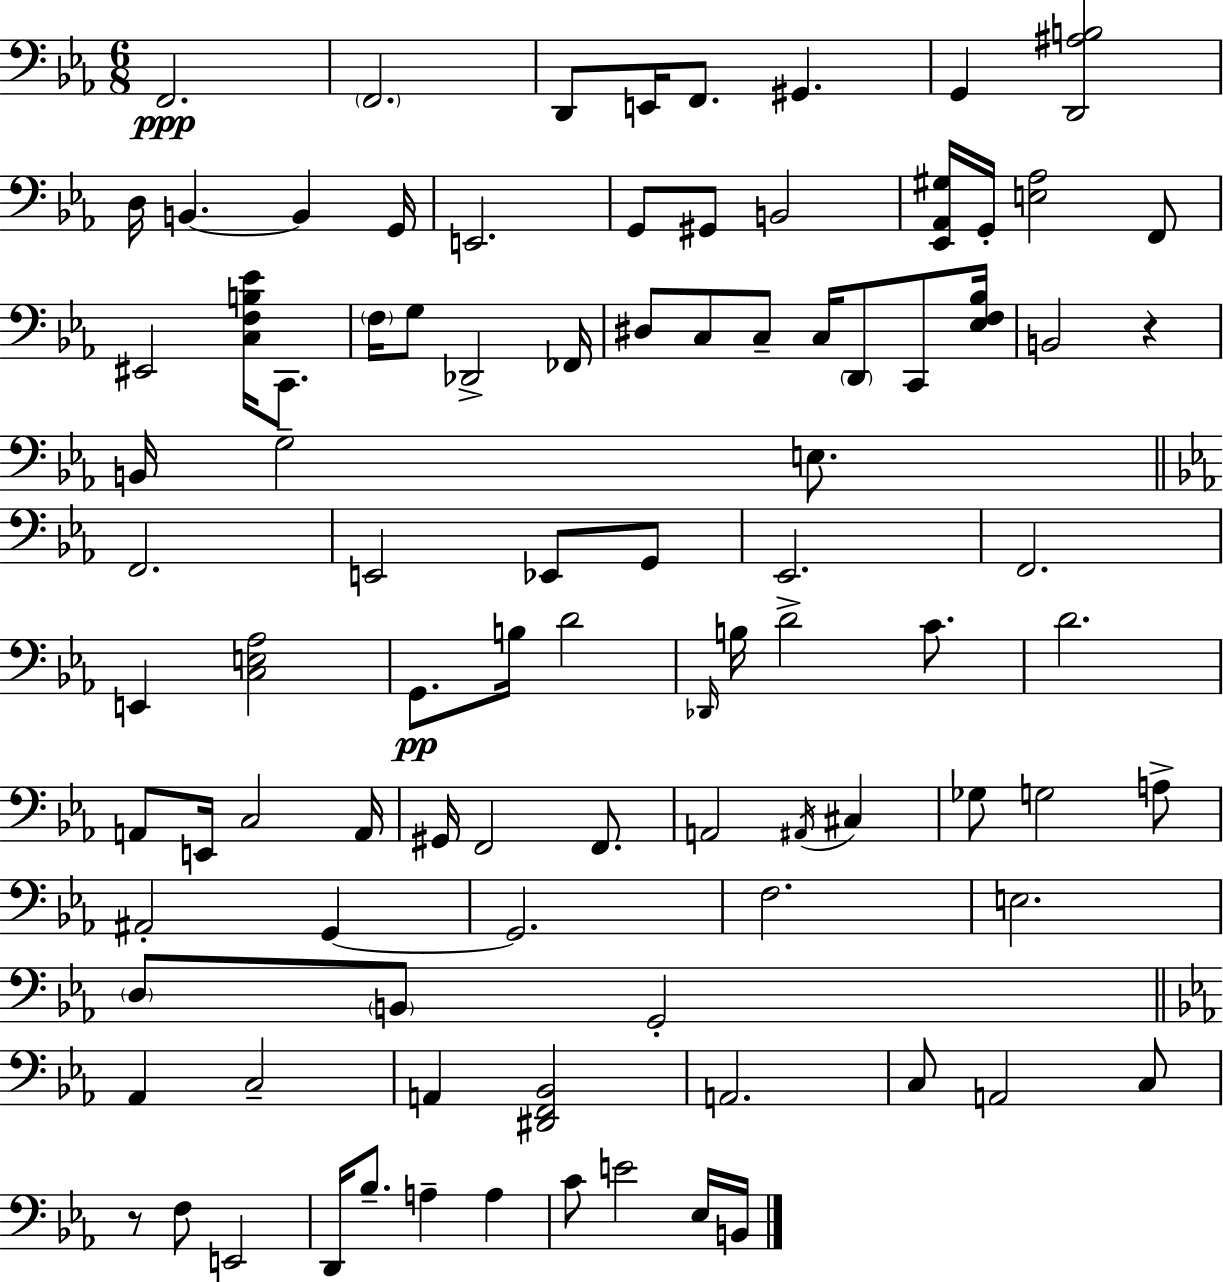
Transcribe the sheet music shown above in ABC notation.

X:1
T:
M:6/8
L:1/8
K:Cm clef=bass
!ppp!F,,6 | F,,6 | D,, =E,,/2 F,,3/2 ^G,,3 | G,,2 [D,,^A,=B,]4 |
D,/2 =B,,3- =B,,2 G,,/2 | =E,,6 | G,, ^G,, =B,,4 | [E,,A,,^G,]/2 .=G,,/2 [=E,A,]4 F,, |
^E,,4 [C,F,=B,_E]/2 C,,3/2 | F,/2 G, !accent!_D,,4 _F,,/2 | ^D, C, !tenuto!C, C,/2 =D,, C,, [E,F,B,]/2 | =B,,4 z2 |
=B,,/2 !tenuto!G,4 =E,3/2 ||
K:Eb clef=bass
F,,6 | =E,,4 _E,, G,, | E,,6 | F,,6 |
=E,,2 [C,=E,A,]4 | !pp!G,,3/2 =B,/2 D4 | {_D,,/2} =B,/2 !accent!=D4 C3/2 | D6 |
=A,, =E,,/2 C,4 =A,,/2 | ^G,,/2 F,,4 F,,3/2 | =A,,4 {/^A,,/2} ^C,2 | _G, =G,4 !accent!=A, |
.^A,,4 G,,2- | G,,6 | F,6 | =E,6 |
D, =B,, .G,,4 ||
K:Eb clef=bass
A,,2 !tenuto!C,4 | =A,,2 [^D,,F,,B,,]4 | =A,,6 | C, =A,,4 C, |
z F, =E,,4 | D,,/2 !tenuto!B,3/2 !tenuto!=A,2 =A,2 | C =E4 _E,/2 =B,,/2 |]